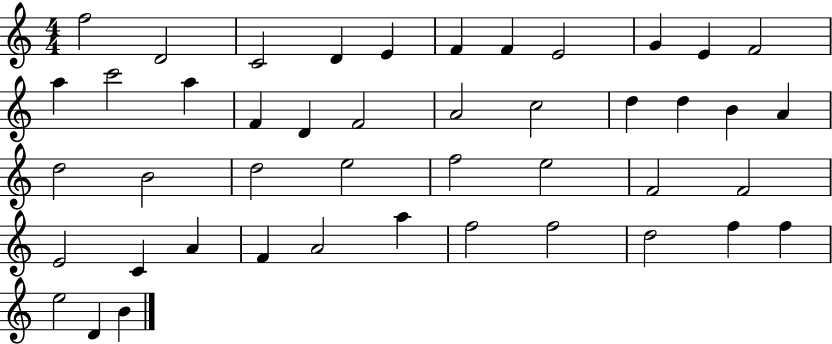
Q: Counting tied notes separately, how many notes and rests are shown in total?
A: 45